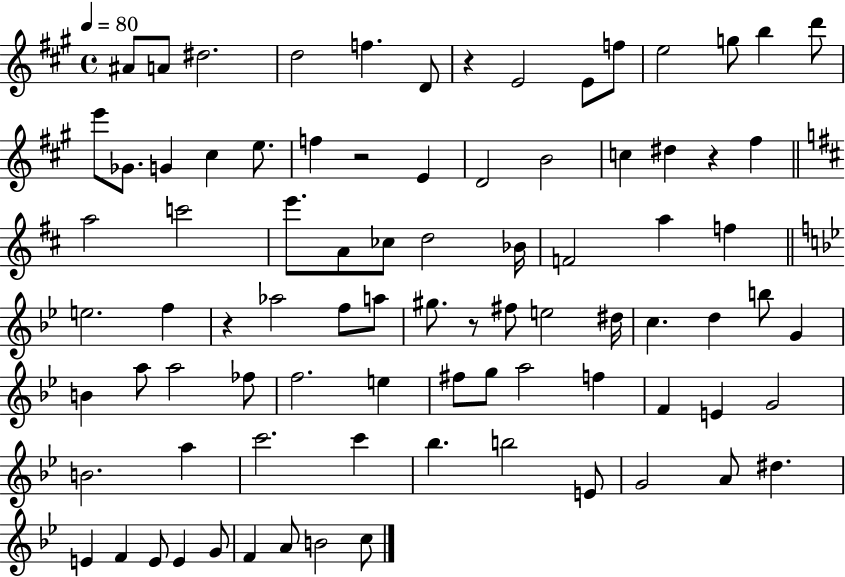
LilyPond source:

{
  \clef treble
  \time 4/4
  \defaultTimeSignature
  \key a \major
  \tempo 4 = 80
  ais'8 a'8 dis''2. | d''2 f''4. d'8 | r4 e'2 e'8 f''8 | e''2 g''8 b''4 d'''8 | \break e'''8 ges'8. g'4 cis''4 e''8. | f''4 r2 e'4 | d'2 b'2 | c''4 dis''4 r4 fis''4 | \break \bar "||" \break \key b \minor a''2 c'''2 | e'''8. a'8 ces''8 d''2 bes'16 | f'2 a''4 f''4 | \bar "||" \break \key bes \major e''2. f''4 | r4 aes''2 f''8 a''8 | gis''8. r8 fis''8 e''2 dis''16 | c''4. d''4 b''8 g'4 | \break b'4 a''8 a''2 fes''8 | f''2. e''4 | fis''8 g''8 a''2 f''4 | f'4 e'4 g'2 | \break b'2. a''4 | c'''2. c'''4 | bes''4. b''2 e'8 | g'2 a'8 dis''4. | \break e'4 f'4 e'8 e'4 g'8 | f'4 a'8 b'2 c''8 | \bar "|."
}